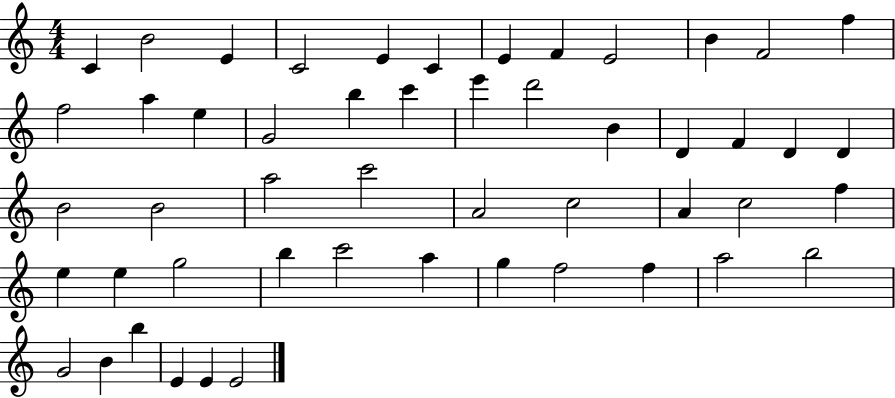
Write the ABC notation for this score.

X:1
T:
M:4/4
L:1/8
K:C
C2 B4 E2 | C4 E2 C2 | E2 F2 E4 | B2 F4 f2 |
f4 a2 e2 | G4 b2 c'2 | e'2 d'4 B2 | D2 F2 D2 D2 |
B4 B4 | a4 c'4 | A4 c4 | A2 c4 f2 |
e2 e2 g4 | b2 c'4 a2 | g2 f4 f2 | a4 b4 |
G4 B2 b2 | E2 E2 E4 |]